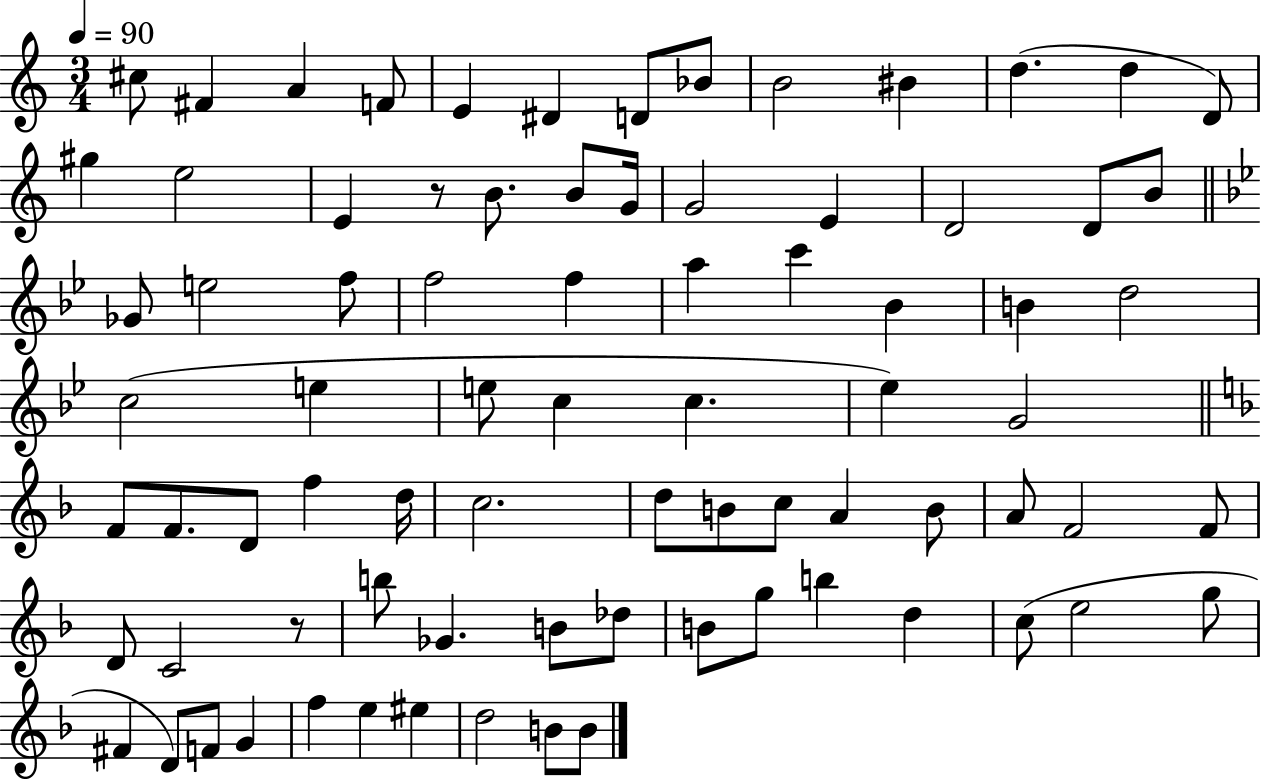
X:1
T:
M:3/4
L:1/8
Q:1/4=90
K:C
^c ^F2 A2 =F | E2 ^D2 =D _B | B4 ^B2 | (d3 d2 D) |
^g2 e4 | E2 z B3/2 B G/2 | G4 E2 | D4 D B ||
K:Bb
_G =e4 f | f4 f2 | a2 c'2 B2 | =B2 d4 |
(c4 =e2 | =e c2 c3 | e2) G4 ||
K:Dm
F F3/2 D f2 d/2 | c6 | d =B c A2 =B | A F4 F |
D C4 z | =b _G3 =B _d | =B g =b2 d2 | (c e4 g |
^F2 D) =F G2 | f2 e2 ^e2 | d4 =B =B |]